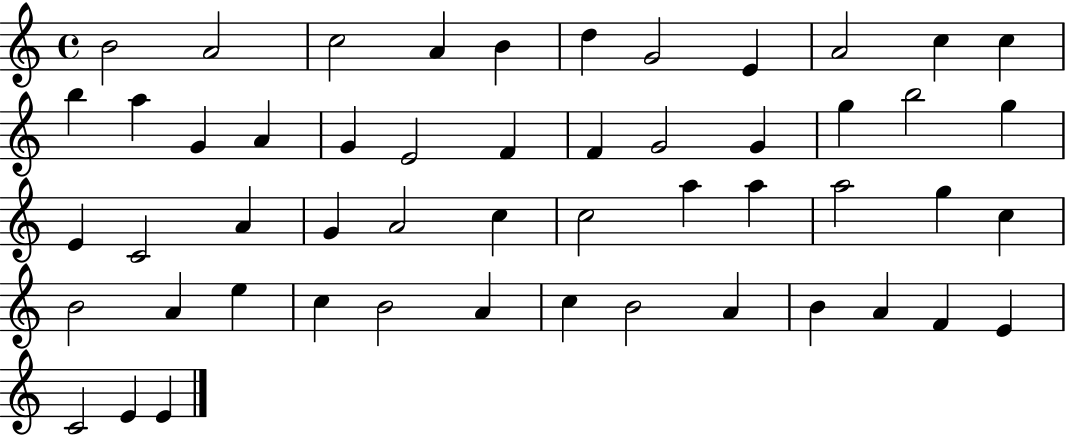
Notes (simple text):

B4/h A4/h C5/h A4/q B4/q D5/q G4/h E4/q A4/h C5/q C5/q B5/q A5/q G4/q A4/q G4/q E4/h F4/q F4/q G4/h G4/q G5/q B5/h G5/q E4/q C4/h A4/q G4/q A4/h C5/q C5/h A5/q A5/q A5/h G5/q C5/q B4/h A4/q E5/q C5/q B4/h A4/q C5/q B4/h A4/q B4/q A4/q F4/q E4/q C4/h E4/q E4/q